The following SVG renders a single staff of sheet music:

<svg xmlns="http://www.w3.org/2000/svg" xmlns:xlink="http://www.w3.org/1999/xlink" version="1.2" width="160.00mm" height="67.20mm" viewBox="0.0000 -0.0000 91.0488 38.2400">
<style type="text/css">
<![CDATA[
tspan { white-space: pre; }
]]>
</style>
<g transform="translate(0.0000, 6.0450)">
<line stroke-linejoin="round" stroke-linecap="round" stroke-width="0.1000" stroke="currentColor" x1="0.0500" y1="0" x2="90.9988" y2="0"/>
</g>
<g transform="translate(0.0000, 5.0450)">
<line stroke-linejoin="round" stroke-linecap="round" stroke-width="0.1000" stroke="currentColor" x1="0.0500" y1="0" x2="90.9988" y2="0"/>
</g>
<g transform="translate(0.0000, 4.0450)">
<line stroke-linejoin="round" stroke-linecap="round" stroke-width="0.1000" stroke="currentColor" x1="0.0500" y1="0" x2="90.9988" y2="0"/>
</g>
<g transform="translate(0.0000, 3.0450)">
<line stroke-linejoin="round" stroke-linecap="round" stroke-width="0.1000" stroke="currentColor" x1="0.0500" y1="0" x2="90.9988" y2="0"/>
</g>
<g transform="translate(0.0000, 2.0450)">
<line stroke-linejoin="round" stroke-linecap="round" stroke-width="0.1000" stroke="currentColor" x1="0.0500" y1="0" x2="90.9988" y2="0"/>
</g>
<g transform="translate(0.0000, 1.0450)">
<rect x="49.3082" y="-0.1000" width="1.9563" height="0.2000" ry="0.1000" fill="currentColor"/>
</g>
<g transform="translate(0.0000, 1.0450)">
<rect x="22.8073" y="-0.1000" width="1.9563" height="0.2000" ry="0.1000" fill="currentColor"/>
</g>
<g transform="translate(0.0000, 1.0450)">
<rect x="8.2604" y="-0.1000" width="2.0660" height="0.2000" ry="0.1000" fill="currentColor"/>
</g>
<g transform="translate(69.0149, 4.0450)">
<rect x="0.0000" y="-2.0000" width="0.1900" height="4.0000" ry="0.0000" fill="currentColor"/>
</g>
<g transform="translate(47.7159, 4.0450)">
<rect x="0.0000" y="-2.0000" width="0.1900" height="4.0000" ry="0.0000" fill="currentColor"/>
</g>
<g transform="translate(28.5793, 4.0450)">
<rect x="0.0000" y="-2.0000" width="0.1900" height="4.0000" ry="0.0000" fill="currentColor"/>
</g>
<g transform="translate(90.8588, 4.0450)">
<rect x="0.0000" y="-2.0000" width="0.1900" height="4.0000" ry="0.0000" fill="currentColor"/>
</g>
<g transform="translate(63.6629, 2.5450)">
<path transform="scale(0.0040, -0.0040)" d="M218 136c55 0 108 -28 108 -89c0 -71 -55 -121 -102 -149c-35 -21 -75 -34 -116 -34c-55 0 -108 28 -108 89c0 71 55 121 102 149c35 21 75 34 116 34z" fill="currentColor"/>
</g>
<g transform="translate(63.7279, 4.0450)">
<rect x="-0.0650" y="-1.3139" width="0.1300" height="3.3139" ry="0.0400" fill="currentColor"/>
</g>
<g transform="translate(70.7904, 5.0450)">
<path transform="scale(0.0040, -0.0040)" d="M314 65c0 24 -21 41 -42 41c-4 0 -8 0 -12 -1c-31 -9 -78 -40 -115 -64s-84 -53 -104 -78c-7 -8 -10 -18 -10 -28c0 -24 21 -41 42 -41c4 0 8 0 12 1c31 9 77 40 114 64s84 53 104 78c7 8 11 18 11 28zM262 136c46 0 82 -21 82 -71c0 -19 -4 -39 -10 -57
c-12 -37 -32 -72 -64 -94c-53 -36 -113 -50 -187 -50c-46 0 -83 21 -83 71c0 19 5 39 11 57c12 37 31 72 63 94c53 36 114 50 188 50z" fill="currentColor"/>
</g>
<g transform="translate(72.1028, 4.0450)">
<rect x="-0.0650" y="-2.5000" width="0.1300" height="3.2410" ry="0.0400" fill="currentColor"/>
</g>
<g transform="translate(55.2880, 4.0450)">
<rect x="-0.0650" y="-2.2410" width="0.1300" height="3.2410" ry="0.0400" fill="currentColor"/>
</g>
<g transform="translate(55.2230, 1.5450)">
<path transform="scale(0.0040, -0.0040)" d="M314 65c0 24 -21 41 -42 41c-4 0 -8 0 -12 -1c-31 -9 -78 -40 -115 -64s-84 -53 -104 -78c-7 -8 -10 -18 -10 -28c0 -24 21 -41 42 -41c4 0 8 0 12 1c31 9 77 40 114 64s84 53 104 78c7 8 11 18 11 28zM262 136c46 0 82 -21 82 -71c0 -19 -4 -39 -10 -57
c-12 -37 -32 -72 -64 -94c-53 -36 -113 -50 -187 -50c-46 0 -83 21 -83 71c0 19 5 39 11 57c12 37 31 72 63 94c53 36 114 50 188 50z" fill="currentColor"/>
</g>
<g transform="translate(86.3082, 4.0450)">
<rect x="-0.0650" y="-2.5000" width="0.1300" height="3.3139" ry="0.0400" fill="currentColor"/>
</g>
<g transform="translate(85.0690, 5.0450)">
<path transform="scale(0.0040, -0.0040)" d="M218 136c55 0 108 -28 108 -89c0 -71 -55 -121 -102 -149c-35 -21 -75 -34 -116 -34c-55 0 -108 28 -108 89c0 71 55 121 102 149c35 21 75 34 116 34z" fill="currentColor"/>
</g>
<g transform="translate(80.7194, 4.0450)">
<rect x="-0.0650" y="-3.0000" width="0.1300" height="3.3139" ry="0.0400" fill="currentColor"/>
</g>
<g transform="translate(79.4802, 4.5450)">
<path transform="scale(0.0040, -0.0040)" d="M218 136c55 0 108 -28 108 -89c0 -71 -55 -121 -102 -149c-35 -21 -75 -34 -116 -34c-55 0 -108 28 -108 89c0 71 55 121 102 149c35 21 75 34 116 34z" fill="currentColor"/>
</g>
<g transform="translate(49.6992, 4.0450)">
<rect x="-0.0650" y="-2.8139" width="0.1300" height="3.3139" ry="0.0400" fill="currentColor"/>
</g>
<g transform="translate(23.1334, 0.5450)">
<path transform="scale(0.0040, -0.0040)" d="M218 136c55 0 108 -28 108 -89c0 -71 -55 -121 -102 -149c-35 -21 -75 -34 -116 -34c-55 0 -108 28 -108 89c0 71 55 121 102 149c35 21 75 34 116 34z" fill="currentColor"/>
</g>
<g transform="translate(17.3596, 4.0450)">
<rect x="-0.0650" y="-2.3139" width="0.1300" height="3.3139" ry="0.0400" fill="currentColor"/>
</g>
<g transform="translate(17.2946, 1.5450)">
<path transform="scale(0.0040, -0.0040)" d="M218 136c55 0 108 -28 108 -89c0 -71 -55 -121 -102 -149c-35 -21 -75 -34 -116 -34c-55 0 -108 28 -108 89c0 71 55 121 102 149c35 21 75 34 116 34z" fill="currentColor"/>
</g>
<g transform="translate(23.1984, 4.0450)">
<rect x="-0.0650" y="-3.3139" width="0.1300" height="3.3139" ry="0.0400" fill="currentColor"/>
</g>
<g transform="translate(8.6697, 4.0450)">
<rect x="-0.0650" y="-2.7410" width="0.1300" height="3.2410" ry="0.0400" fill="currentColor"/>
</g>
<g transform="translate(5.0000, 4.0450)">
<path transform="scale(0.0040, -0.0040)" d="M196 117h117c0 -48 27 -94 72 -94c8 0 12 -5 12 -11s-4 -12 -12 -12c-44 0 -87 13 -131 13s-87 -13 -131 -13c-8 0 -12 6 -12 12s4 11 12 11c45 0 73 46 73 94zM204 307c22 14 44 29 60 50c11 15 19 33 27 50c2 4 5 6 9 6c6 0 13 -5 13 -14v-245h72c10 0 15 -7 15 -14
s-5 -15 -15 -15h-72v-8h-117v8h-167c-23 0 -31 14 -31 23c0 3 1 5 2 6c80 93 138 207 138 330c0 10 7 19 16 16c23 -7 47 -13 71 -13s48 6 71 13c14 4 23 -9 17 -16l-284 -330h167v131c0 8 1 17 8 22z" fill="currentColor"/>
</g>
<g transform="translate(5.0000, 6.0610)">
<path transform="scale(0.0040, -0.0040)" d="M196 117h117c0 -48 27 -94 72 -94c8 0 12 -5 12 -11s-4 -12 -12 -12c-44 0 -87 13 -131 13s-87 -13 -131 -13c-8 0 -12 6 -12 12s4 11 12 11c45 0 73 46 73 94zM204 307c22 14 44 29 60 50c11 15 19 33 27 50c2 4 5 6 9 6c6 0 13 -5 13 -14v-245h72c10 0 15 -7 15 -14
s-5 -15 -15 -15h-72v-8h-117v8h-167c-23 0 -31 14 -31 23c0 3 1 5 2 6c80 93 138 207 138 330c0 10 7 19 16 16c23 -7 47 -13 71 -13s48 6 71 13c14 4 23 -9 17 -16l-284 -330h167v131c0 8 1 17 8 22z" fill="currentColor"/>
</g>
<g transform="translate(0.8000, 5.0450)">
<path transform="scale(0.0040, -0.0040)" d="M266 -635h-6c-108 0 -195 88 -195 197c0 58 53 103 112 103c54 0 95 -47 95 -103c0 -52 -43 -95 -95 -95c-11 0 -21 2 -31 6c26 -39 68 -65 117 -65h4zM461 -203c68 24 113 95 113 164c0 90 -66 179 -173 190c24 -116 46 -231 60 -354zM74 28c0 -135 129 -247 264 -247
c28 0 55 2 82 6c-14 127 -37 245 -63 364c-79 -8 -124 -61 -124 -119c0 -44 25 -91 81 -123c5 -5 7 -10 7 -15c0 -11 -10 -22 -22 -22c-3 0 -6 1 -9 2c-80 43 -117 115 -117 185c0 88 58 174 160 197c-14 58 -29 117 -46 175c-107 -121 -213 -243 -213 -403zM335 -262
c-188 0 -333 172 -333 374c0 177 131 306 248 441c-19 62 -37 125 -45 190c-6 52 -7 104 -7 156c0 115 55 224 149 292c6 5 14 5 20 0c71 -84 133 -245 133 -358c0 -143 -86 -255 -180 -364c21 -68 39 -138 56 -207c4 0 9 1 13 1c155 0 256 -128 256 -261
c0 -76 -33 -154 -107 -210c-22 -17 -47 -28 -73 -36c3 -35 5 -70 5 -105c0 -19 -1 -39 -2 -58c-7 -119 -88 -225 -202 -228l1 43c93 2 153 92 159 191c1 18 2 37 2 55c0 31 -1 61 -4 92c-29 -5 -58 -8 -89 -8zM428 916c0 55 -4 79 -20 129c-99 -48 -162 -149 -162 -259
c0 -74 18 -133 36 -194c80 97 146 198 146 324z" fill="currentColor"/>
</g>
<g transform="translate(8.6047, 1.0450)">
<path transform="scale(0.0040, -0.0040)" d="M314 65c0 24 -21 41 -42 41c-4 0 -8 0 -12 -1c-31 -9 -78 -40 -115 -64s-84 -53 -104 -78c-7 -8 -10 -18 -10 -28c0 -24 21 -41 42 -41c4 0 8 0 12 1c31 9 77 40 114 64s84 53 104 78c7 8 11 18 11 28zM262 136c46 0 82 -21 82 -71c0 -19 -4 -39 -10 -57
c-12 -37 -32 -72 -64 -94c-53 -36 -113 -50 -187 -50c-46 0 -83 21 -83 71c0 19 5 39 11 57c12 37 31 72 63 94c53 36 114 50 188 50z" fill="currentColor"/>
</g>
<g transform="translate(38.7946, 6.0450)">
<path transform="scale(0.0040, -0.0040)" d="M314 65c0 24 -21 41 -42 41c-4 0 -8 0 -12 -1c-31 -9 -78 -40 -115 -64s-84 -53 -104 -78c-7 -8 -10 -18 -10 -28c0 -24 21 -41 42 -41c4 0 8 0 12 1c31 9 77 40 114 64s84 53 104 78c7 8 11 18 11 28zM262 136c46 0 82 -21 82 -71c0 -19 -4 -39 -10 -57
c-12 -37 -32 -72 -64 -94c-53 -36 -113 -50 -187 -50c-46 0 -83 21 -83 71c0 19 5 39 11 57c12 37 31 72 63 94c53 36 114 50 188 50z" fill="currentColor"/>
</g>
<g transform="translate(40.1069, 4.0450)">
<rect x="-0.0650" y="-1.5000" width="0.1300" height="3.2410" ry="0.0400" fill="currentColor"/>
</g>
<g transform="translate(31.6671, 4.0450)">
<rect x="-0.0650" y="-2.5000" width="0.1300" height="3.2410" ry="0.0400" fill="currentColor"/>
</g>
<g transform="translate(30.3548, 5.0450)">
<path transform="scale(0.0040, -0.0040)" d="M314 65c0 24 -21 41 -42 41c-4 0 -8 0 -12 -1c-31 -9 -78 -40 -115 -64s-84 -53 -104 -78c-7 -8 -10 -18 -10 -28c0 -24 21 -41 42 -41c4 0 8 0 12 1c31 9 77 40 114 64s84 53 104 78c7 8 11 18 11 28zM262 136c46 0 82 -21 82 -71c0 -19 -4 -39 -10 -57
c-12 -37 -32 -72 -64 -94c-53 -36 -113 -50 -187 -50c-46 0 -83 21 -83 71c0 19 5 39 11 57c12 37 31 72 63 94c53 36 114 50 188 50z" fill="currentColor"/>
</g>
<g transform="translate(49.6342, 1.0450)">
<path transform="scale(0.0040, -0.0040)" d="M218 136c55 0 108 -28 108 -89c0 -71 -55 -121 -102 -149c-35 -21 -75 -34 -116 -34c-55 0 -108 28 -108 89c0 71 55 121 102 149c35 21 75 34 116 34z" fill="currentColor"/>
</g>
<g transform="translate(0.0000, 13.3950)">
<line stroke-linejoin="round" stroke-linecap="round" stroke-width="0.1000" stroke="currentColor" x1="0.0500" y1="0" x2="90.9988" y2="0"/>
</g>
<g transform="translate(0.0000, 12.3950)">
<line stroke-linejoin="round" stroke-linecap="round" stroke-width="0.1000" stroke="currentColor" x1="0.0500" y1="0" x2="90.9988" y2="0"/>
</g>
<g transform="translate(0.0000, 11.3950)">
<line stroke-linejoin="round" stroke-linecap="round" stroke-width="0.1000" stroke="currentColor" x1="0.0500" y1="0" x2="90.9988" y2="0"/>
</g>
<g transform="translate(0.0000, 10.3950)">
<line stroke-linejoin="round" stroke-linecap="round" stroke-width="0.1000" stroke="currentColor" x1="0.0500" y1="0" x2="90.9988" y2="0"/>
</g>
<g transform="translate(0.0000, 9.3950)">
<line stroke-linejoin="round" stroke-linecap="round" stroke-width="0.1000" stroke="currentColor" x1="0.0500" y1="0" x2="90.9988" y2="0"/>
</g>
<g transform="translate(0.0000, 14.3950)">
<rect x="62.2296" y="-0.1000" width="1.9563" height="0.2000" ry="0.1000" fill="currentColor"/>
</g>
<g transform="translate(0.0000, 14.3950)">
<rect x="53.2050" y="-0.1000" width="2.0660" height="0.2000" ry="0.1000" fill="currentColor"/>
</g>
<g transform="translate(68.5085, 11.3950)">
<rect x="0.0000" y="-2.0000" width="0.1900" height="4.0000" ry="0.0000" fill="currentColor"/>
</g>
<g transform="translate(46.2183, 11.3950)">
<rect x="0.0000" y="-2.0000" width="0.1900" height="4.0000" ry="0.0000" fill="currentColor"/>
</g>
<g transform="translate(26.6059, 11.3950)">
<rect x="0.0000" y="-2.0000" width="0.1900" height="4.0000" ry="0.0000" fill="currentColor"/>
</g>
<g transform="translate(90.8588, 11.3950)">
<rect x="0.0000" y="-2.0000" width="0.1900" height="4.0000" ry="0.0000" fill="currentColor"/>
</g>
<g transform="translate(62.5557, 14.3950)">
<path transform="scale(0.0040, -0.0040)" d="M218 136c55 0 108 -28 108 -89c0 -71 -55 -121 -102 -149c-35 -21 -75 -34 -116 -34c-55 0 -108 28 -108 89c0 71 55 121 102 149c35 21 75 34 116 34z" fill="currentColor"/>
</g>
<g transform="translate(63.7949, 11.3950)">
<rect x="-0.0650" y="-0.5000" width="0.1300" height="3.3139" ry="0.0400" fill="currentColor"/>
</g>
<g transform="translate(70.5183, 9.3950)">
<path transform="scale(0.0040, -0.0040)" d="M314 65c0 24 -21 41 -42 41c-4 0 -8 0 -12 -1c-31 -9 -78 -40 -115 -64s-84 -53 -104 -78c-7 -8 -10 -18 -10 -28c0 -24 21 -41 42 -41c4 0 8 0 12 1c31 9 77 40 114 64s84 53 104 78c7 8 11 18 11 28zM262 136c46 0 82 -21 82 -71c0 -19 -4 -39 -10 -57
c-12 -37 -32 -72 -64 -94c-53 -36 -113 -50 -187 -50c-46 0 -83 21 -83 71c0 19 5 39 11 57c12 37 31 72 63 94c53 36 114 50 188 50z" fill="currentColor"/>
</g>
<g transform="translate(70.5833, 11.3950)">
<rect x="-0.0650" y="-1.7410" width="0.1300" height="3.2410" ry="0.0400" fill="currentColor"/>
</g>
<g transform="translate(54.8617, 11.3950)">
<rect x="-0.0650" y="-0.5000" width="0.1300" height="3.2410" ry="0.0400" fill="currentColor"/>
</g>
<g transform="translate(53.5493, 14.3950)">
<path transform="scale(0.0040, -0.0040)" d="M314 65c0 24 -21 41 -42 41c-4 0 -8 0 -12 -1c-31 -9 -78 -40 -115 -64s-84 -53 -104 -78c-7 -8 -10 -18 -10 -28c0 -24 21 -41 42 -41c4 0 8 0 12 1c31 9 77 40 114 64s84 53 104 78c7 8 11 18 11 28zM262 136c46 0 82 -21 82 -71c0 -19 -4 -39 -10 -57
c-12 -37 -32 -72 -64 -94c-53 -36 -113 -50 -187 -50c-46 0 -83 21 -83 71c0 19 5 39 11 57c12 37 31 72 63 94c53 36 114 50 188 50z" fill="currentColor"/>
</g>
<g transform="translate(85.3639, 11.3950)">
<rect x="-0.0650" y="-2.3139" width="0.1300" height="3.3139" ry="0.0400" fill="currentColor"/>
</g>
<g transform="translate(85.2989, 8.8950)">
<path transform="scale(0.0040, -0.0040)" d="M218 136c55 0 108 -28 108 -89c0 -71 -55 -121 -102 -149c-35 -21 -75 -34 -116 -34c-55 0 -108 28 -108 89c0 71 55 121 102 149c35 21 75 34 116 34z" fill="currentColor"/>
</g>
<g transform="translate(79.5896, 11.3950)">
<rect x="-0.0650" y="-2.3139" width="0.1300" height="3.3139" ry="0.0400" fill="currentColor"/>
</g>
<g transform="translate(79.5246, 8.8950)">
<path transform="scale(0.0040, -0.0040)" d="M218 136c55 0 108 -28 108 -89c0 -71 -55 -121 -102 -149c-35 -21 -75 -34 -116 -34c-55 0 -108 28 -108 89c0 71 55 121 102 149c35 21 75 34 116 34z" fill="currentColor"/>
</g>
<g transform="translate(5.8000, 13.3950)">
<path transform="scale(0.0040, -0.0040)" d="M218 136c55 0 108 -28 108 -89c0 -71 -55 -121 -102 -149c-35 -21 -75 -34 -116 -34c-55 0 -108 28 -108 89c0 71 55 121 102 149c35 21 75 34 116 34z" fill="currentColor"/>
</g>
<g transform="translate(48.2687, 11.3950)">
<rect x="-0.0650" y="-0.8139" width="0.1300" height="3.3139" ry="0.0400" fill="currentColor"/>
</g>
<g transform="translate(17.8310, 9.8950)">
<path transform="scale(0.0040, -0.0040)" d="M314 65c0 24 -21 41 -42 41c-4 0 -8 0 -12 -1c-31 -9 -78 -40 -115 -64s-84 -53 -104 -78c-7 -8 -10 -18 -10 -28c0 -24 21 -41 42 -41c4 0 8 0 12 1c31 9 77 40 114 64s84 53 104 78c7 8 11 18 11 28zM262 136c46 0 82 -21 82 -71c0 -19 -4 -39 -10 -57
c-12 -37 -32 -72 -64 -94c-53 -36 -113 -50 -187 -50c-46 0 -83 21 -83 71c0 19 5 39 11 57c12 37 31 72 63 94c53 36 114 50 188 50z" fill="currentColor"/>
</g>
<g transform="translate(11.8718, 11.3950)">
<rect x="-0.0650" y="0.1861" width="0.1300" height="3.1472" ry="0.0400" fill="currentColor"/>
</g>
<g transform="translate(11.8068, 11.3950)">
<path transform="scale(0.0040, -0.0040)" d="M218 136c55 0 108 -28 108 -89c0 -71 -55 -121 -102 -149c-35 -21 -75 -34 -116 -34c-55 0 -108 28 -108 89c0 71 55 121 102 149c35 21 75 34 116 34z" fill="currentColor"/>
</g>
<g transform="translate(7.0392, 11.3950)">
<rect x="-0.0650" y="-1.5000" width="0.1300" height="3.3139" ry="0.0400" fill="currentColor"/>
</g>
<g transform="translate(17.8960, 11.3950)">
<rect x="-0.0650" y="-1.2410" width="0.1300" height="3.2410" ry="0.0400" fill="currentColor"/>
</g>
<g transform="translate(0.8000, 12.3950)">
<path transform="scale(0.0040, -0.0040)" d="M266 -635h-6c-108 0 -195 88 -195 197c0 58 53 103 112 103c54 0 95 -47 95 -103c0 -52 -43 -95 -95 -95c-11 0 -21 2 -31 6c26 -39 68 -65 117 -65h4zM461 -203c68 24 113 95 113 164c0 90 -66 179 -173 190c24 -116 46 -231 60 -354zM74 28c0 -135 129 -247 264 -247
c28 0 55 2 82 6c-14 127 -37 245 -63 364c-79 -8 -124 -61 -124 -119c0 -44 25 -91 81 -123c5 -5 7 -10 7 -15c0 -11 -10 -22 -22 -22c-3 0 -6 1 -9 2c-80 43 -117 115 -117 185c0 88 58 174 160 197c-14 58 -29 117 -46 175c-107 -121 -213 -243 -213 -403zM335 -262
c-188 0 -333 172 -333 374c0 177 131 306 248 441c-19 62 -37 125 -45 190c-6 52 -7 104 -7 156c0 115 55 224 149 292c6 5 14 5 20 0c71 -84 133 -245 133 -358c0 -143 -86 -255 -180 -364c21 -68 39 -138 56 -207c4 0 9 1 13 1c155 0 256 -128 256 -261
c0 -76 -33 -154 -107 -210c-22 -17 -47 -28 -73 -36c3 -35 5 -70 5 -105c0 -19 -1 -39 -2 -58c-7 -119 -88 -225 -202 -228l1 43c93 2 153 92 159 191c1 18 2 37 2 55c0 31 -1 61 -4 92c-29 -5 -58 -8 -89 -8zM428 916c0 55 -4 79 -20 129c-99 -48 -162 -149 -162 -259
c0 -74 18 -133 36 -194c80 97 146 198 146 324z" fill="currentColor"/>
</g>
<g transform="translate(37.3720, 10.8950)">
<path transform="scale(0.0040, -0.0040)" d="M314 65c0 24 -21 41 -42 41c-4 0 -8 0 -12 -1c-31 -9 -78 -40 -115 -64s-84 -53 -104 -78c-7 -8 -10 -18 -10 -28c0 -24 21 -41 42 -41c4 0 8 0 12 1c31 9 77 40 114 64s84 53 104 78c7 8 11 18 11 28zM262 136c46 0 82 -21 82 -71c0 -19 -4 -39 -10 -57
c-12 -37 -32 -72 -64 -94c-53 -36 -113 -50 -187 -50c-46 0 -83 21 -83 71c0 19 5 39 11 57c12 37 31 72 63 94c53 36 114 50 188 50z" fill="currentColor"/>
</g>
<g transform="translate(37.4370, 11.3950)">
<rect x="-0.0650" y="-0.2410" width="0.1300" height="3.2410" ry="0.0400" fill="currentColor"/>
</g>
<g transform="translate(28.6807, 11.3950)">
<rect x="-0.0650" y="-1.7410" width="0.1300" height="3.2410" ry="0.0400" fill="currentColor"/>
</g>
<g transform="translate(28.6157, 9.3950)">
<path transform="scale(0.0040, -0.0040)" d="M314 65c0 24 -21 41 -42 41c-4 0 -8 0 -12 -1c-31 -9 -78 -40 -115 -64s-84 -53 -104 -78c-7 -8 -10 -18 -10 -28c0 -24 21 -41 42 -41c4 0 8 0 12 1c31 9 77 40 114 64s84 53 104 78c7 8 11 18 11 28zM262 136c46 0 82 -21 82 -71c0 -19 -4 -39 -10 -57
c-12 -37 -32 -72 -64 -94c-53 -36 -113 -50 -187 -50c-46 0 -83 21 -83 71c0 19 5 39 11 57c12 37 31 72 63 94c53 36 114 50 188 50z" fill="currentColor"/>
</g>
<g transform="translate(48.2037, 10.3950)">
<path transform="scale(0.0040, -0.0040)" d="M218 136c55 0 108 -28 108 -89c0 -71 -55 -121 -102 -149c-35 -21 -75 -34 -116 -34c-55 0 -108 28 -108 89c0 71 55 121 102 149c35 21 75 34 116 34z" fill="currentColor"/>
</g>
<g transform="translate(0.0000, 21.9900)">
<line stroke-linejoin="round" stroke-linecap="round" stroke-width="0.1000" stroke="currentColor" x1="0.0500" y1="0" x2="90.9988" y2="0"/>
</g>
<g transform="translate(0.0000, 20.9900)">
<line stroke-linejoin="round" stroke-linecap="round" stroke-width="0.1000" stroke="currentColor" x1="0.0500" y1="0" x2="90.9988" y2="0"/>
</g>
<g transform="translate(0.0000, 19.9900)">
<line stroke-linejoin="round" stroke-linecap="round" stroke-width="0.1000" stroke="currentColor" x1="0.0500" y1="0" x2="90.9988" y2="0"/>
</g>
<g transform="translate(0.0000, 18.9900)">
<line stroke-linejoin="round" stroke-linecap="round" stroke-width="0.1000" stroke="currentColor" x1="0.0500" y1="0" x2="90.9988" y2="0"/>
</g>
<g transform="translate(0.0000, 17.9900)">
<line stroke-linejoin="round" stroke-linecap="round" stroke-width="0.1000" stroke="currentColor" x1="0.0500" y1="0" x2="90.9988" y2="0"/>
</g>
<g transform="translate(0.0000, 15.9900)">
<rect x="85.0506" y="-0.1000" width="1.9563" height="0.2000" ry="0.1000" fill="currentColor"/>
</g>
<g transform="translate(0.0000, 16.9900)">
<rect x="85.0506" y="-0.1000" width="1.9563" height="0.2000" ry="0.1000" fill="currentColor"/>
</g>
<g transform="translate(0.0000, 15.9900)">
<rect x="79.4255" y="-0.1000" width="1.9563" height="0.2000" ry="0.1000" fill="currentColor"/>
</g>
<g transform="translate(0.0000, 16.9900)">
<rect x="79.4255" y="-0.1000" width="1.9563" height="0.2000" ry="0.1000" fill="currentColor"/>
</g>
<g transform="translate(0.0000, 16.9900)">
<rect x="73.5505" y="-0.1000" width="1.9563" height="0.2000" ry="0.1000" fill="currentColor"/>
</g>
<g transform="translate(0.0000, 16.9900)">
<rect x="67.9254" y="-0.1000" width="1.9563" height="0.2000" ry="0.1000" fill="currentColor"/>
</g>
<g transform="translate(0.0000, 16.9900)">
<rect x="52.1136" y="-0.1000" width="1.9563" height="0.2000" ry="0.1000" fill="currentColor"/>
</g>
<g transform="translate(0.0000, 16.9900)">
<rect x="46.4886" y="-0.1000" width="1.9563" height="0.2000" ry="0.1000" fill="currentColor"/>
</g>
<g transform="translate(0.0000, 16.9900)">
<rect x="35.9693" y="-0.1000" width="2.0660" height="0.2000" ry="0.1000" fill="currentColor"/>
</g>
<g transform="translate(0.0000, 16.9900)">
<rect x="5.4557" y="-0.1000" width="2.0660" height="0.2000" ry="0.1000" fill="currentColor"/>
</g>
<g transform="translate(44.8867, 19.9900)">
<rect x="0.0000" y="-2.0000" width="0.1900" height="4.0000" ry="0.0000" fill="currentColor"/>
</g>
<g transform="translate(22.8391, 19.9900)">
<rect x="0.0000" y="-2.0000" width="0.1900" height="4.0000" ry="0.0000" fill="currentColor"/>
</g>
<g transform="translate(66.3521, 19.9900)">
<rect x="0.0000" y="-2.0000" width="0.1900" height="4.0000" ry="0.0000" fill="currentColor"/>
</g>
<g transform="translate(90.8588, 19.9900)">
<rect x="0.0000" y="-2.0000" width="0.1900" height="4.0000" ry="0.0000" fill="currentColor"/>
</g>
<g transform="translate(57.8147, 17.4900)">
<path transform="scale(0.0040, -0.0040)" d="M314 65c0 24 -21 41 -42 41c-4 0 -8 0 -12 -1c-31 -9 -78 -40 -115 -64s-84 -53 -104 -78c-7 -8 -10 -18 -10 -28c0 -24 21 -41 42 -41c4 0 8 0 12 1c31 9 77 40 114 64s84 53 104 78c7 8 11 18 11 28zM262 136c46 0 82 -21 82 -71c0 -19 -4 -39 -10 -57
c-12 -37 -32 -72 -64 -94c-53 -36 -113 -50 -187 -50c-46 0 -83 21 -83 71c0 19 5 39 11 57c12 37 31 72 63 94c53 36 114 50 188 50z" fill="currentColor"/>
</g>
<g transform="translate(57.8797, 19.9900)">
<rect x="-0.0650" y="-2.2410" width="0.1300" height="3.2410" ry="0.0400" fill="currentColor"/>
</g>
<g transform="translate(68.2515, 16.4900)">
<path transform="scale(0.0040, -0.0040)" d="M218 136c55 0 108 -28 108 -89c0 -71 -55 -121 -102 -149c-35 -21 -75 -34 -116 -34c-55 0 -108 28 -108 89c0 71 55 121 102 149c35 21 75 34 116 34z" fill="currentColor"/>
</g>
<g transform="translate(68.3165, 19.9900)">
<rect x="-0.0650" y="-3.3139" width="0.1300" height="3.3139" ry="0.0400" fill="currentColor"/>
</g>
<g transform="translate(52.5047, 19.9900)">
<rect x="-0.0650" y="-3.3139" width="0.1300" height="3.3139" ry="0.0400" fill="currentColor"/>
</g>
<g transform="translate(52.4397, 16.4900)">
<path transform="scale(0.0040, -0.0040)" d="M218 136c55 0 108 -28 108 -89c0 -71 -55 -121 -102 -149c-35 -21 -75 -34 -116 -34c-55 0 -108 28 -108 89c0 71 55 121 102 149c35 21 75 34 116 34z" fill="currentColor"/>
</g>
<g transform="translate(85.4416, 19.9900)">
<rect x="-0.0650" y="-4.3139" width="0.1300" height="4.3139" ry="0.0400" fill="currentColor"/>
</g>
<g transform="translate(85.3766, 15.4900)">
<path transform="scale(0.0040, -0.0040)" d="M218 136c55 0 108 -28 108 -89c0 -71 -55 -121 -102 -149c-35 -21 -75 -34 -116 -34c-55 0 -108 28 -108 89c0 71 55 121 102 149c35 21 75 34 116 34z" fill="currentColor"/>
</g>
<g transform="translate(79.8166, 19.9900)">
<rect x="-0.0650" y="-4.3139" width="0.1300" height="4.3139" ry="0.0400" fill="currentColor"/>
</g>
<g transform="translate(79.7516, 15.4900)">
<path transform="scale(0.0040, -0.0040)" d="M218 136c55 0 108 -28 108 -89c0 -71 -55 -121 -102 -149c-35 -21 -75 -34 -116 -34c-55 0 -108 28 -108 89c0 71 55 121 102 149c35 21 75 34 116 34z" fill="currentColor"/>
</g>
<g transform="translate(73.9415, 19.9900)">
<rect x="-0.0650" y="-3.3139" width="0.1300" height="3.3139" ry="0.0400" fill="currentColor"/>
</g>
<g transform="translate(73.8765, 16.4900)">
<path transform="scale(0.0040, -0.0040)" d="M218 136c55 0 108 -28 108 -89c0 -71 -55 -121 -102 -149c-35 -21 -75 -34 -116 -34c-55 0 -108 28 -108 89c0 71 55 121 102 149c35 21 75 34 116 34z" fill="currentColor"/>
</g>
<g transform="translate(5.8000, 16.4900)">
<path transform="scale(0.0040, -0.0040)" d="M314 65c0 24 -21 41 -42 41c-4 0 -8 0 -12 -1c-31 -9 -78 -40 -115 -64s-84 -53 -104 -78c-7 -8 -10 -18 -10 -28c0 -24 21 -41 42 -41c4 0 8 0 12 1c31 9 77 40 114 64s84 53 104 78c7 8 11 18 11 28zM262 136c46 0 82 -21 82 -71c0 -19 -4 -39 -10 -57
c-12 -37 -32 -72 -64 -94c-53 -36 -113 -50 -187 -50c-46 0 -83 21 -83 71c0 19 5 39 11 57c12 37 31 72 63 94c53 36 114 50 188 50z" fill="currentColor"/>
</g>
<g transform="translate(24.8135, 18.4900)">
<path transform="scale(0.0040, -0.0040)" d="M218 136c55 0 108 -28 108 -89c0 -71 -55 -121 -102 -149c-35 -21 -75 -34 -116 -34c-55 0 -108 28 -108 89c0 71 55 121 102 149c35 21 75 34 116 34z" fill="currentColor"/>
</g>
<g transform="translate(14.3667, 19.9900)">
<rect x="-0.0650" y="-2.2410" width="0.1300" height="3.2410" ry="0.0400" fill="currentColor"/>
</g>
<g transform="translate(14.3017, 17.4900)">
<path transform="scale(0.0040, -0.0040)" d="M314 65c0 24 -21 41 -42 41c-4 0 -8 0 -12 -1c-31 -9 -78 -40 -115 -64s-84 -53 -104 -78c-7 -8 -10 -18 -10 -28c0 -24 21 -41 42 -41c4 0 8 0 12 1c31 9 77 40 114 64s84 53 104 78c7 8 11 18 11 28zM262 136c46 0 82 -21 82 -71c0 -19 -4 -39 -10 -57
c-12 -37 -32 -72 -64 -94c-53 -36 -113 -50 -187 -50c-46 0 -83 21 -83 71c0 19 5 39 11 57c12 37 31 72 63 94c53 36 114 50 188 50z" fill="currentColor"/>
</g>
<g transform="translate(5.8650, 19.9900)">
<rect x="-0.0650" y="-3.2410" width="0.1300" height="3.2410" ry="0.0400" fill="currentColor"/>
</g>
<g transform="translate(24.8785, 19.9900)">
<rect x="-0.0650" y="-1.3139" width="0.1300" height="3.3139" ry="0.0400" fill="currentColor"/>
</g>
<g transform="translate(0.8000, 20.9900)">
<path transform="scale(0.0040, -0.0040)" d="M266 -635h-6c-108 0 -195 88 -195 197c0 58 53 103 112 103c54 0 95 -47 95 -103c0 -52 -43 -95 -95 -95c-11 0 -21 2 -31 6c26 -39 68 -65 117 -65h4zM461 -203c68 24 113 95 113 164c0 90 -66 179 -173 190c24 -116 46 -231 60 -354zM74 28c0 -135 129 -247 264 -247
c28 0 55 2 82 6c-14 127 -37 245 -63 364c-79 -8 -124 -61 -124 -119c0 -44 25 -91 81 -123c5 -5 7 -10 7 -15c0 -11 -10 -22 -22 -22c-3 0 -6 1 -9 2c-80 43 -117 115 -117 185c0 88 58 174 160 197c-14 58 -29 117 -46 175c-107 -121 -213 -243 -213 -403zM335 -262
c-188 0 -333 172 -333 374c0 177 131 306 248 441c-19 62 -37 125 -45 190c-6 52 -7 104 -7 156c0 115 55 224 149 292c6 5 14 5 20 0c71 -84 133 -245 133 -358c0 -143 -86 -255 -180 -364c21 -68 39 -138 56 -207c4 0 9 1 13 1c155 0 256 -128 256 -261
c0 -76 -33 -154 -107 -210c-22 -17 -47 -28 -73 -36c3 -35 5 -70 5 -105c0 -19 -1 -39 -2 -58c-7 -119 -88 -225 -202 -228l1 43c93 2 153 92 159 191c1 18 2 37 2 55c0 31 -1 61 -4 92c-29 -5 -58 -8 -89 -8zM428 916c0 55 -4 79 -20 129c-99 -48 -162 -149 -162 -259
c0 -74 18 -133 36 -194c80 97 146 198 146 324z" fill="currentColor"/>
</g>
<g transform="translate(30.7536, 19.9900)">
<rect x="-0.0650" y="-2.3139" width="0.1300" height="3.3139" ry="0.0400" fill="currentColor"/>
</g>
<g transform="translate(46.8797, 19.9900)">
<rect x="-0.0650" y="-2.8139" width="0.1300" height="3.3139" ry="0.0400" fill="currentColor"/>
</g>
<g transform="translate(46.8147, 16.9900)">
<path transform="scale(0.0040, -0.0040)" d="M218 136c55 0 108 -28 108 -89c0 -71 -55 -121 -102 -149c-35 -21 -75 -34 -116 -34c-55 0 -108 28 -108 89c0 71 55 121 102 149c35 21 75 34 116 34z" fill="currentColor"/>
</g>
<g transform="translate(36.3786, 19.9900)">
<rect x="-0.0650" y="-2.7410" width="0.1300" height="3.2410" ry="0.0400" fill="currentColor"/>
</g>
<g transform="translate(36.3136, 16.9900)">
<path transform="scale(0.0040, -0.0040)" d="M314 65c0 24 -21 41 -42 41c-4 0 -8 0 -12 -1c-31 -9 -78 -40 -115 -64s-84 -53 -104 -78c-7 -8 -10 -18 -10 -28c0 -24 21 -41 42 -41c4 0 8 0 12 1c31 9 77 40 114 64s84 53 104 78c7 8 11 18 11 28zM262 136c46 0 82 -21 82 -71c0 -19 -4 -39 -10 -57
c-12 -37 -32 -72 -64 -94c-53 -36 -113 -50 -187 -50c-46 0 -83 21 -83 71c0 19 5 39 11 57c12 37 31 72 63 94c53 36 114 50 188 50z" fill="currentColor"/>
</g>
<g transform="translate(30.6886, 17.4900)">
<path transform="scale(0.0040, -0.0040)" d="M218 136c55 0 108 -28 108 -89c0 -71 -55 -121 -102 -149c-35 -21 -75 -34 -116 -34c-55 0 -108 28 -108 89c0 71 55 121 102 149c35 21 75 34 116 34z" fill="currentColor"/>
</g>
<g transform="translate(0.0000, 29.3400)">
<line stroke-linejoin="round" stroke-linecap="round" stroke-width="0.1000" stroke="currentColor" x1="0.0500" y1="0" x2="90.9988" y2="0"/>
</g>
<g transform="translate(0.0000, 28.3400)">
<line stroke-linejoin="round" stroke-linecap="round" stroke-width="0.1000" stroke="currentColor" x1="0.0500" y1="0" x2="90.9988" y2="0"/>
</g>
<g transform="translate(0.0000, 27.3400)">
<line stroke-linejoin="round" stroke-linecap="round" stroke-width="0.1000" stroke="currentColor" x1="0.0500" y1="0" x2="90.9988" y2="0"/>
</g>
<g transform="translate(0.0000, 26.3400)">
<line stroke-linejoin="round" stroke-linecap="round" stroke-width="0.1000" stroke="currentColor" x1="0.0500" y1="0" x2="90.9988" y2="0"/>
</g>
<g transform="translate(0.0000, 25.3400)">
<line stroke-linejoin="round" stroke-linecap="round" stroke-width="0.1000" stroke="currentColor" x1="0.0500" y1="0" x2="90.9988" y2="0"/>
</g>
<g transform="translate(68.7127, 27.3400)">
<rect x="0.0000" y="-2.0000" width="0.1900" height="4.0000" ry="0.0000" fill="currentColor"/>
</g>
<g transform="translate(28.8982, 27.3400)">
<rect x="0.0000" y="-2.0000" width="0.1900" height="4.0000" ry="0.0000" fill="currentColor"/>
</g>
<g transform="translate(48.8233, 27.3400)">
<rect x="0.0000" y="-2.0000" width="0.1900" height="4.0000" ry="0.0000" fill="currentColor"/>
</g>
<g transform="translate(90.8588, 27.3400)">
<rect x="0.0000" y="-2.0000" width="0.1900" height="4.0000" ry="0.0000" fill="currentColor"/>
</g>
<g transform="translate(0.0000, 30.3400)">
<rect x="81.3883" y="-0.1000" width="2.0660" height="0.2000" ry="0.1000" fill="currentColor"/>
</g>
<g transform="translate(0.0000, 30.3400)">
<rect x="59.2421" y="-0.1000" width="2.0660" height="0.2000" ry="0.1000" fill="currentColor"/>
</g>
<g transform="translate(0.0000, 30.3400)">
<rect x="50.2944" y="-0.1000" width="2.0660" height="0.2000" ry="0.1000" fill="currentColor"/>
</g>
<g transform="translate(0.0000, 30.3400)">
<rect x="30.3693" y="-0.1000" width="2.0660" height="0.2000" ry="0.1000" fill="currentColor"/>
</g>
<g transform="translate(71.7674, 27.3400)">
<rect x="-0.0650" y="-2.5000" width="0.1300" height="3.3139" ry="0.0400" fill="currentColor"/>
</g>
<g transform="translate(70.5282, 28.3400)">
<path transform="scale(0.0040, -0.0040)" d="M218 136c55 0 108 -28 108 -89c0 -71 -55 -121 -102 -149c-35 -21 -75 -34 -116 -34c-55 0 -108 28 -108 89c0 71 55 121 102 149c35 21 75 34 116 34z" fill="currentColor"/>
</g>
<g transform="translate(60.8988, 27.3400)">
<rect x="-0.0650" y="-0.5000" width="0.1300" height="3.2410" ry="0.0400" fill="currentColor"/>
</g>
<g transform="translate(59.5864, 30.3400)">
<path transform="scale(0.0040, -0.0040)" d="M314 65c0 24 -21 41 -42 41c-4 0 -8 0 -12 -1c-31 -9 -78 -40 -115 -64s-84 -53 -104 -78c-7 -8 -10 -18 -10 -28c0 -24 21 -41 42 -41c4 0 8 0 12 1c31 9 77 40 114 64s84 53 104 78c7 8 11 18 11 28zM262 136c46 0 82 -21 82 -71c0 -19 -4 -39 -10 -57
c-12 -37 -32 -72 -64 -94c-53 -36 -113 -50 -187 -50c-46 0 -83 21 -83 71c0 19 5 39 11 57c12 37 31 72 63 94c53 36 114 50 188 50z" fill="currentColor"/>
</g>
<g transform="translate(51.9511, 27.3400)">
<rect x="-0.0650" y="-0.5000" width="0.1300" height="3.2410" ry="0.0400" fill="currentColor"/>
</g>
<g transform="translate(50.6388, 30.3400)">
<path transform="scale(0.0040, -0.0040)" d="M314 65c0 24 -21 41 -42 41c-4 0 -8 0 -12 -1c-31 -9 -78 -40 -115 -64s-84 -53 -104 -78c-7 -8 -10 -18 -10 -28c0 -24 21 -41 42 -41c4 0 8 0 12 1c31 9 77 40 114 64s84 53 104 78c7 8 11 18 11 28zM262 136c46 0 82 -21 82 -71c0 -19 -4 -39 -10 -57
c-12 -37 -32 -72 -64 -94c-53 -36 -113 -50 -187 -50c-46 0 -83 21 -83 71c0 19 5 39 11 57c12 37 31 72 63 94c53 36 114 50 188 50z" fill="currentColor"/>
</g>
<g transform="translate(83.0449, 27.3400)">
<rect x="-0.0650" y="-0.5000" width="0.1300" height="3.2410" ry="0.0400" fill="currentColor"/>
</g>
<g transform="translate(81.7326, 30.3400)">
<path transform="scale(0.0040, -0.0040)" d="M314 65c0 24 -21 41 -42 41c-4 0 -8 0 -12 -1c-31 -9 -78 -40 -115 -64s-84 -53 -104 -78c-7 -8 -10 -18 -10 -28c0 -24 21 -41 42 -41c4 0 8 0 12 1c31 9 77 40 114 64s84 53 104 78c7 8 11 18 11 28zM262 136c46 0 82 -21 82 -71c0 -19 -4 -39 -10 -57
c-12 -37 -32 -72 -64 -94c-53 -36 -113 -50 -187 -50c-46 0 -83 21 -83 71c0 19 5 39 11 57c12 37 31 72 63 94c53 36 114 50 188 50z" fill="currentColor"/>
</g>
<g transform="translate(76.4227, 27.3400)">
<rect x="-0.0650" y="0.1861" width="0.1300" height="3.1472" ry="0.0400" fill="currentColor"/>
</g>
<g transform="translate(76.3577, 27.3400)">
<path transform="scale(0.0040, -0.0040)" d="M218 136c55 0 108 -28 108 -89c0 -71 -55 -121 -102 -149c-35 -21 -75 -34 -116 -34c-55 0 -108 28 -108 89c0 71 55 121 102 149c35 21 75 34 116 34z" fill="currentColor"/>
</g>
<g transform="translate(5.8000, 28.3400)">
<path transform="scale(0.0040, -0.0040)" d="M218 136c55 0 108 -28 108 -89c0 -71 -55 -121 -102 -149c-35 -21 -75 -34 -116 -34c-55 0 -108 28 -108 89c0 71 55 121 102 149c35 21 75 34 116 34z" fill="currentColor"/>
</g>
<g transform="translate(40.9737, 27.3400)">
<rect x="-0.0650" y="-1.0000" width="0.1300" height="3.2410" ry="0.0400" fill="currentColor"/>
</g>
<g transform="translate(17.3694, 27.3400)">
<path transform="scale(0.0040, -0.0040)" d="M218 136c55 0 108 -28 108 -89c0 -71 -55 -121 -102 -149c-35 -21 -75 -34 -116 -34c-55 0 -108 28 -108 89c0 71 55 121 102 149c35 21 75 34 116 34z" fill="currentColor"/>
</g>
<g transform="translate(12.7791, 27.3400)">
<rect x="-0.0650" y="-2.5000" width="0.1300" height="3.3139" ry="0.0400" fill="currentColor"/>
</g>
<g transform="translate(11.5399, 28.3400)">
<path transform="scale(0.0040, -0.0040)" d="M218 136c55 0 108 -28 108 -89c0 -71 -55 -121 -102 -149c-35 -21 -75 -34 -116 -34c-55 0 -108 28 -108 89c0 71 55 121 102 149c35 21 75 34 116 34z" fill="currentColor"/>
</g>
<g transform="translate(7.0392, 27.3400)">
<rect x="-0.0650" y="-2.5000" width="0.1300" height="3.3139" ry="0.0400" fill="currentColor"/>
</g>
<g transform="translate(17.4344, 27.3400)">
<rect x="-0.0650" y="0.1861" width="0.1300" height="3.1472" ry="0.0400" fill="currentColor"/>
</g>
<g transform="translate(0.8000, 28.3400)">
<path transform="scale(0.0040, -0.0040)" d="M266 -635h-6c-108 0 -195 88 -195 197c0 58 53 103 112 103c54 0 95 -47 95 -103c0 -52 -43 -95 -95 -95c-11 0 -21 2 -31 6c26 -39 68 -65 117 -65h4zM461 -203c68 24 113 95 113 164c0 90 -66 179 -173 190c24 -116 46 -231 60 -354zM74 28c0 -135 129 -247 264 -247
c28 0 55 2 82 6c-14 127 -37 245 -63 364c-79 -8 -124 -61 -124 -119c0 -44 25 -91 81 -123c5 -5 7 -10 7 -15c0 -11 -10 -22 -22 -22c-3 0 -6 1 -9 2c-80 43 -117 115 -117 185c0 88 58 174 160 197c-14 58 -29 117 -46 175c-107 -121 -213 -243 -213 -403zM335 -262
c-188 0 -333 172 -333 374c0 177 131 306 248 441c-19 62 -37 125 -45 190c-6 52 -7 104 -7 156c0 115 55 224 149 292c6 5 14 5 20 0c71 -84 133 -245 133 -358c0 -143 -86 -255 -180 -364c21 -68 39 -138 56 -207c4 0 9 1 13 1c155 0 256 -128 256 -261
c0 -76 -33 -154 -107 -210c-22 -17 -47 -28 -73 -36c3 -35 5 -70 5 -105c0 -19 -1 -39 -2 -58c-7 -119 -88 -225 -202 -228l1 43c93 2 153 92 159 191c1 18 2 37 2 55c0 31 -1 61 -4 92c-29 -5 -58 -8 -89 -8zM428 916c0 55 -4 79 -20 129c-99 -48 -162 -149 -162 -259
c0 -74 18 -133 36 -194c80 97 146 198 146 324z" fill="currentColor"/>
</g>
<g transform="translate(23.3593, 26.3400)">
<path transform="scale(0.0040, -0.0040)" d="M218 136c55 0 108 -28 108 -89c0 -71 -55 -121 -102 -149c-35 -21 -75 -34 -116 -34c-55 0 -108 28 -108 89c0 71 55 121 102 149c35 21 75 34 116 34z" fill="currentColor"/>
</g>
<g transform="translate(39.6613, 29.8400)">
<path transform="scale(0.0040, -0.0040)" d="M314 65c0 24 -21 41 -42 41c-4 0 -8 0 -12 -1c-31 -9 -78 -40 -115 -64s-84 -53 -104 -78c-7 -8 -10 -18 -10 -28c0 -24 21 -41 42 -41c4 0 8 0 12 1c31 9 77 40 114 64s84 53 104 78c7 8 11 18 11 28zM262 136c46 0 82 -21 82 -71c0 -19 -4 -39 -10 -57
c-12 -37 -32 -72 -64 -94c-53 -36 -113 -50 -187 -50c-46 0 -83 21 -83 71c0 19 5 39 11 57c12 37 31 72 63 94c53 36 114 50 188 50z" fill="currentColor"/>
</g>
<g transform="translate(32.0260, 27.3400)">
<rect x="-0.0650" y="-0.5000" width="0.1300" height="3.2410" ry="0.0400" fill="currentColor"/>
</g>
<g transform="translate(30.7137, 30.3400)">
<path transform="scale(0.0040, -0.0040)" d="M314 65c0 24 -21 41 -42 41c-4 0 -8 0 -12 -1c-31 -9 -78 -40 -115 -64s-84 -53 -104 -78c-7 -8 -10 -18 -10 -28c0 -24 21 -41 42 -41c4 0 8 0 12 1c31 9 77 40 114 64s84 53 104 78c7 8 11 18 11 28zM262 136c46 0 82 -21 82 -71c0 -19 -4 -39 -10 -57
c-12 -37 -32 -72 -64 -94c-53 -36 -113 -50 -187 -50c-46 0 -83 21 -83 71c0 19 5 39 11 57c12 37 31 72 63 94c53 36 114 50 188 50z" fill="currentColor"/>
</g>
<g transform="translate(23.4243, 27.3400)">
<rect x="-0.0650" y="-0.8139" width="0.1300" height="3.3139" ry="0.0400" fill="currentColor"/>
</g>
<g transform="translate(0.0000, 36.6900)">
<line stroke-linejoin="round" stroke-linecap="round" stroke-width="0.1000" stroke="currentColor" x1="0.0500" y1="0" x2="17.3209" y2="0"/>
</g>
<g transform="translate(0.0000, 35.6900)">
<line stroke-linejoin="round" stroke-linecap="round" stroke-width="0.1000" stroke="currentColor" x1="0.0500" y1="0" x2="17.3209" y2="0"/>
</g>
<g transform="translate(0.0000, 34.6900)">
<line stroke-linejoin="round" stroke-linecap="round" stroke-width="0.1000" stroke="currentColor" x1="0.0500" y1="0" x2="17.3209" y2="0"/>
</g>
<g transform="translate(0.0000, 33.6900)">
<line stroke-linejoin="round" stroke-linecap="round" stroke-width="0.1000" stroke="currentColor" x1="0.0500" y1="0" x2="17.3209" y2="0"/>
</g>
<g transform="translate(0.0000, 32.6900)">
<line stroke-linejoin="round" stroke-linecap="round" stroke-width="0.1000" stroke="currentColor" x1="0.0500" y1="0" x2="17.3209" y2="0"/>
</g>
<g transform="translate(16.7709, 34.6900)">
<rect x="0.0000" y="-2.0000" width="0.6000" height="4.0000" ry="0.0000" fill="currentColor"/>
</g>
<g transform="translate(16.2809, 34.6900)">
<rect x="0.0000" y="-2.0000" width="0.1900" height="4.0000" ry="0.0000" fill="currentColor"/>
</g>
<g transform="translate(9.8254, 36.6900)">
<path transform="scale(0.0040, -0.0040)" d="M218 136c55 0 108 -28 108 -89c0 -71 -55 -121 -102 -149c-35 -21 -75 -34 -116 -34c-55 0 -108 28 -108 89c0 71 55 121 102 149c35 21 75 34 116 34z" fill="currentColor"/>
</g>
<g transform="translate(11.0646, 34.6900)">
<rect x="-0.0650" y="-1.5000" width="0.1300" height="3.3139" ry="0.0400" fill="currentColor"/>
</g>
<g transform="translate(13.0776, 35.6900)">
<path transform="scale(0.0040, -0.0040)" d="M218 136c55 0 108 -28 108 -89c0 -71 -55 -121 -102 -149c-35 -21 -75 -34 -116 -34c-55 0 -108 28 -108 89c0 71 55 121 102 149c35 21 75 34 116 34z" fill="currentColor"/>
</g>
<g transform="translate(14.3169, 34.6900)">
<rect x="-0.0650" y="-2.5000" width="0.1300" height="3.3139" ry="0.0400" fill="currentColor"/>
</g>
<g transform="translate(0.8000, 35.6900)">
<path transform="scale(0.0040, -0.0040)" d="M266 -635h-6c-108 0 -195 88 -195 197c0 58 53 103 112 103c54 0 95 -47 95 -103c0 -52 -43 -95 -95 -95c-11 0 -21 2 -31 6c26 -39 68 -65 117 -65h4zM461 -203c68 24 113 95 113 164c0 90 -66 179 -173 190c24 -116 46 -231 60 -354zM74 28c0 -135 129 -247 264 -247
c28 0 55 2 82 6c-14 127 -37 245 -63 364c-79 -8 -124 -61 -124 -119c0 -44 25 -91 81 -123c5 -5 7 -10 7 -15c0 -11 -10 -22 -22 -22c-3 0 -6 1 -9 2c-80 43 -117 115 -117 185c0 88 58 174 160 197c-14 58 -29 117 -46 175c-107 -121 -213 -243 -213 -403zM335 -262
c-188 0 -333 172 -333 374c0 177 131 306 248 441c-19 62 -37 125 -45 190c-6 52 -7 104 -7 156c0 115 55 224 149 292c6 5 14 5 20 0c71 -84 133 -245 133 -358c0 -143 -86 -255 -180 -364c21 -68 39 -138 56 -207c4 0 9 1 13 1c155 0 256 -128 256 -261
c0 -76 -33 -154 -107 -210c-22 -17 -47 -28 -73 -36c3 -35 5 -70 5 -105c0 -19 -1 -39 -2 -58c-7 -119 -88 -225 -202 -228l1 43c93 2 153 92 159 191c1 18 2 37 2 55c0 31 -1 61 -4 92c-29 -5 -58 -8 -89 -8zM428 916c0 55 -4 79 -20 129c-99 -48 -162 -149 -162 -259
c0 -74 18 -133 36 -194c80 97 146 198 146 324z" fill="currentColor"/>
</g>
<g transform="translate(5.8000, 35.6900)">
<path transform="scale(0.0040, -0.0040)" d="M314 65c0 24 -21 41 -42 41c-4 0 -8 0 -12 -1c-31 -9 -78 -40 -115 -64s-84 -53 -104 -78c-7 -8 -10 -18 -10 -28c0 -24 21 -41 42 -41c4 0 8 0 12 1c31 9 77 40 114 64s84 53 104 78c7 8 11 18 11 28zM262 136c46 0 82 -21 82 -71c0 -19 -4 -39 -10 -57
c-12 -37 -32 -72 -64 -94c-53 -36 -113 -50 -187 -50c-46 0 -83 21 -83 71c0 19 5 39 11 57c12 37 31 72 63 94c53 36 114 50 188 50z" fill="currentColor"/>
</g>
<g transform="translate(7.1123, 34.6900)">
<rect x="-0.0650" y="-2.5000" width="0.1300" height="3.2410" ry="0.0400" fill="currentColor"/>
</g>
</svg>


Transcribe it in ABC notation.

X:1
T:
M:4/4
L:1/8
K:C
a4 g2 b2 | G4 E4 | a2 g4 e2 | G4 A2 G2 |
E2 B2 e4 | f4 c4 | d2 C4 C2 | f4 g2 g2 |
b4 g4 | e2 g2 a4 | a2 b2 g4 | b2 b2 d'2 d'2 |
G2 G2 B2 d2 | C4 D4 | C4 C4 | G2 B2 C4 |
G4 E2 G2 |]